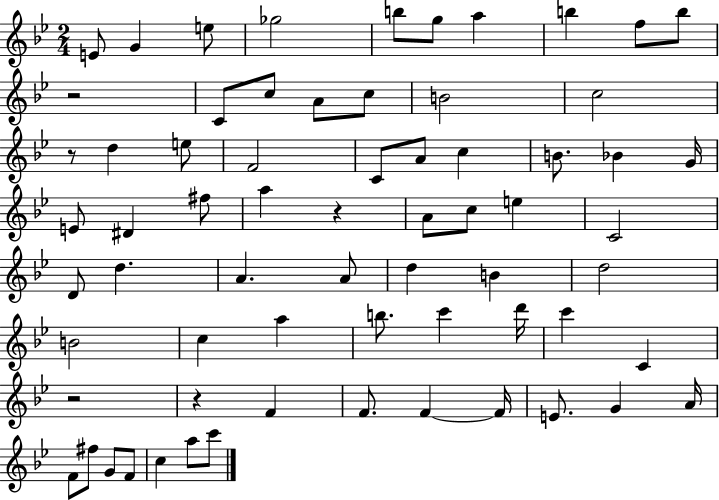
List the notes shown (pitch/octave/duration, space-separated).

E4/e G4/q E5/e Gb5/h B5/e G5/e A5/q B5/q F5/e B5/e R/h C4/e C5/e A4/e C5/e B4/h C5/h R/e D5/q E5/e F4/h C4/e A4/e C5/q B4/e. Bb4/q G4/s E4/e D#4/q F#5/e A5/q R/q A4/e C5/e E5/q C4/h D4/e D5/q. A4/q. A4/e D5/q B4/q D5/h B4/h C5/q A5/q B5/e. C6/q D6/s C6/q C4/q R/h R/q F4/q F4/e. F4/q F4/s E4/e. G4/q A4/s F4/e F#5/e G4/e F4/e C5/q A5/e C6/e